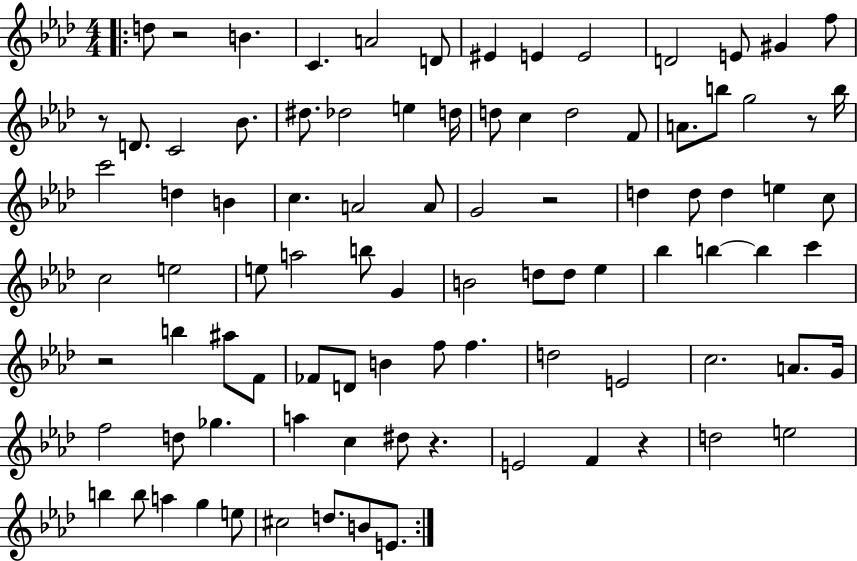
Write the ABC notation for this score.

X:1
T:
M:4/4
L:1/8
K:Ab
|: =d z4 =B3 | C3 =A4 =D | ^E2 =E2 =E4 | =D4 =E ^G2 f |
z =D3/2 C4 B3/2 | ^d3/2 _d4 =e2 =d/2 | =d c2 =d4 F | =A3/2 =b g4 z =b/2 |
c'4 =d2 =B2 | c3 =A4 =A | G4 z4 | =d2 =d =d2 =e2 c |
c4 =e4 | =e =a4 =b G2 | =B4 =d =d e2 | b2 =b2- =b2 c'2 |
z4 =b2 ^a F | _F =D =B2 =f =f3 | =d4 =E4 | c6 =A3/2 G/2 |
f4 =d _g3 | =a2 c2 ^d z3 | =E4 F2 z2 | =d4 =e4 |
=b2 =b =a2 g2 =e | ^c4 =d3/2 =B =E3/2 :|